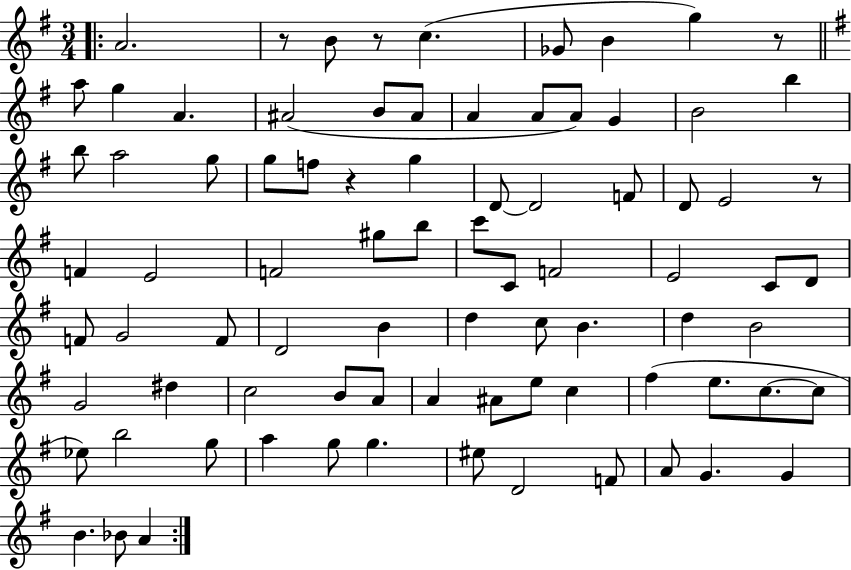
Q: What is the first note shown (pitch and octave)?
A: A4